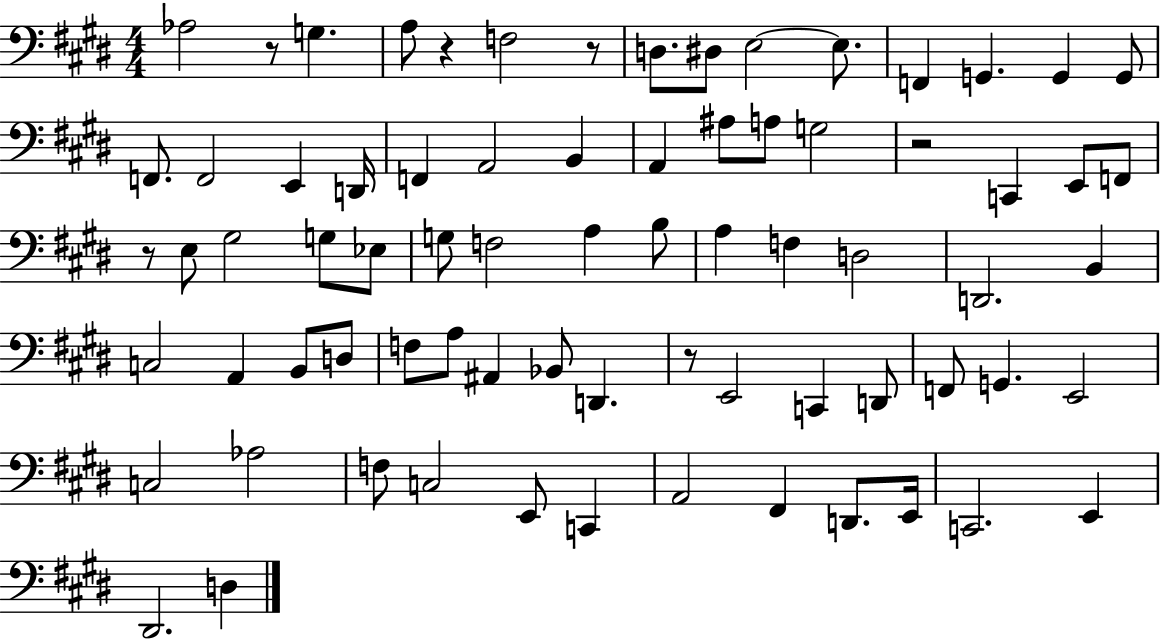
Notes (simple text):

Ab3/h R/e G3/q. A3/e R/q F3/h R/e D3/e. D#3/e E3/h E3/e. F2/q G2/q. G2/q G2/e F2/e. F2/h E2/q D2/s F2/q A2/h B2/q A2/q A#3/e A3/e G3/h R/h C2/q E2/e F2/e R/e E3/e G#3/h G3/e Eb3/e G3/e F3/h A3/q B3/e A3/q F3/q D3/h D2/h. B2/q C3/h A2/q B2/e D3/e F3/e A3/e A#2/q Bb2/e D2/q. R/e E2/h C2/q D2/e F2/e G2/q. E2/h C3/h Ab3/h F3/e C3/h E2/e C2/q A2/h F#2/q D2/e. E2/s C2/h. E2/q D#2/h. D3/q